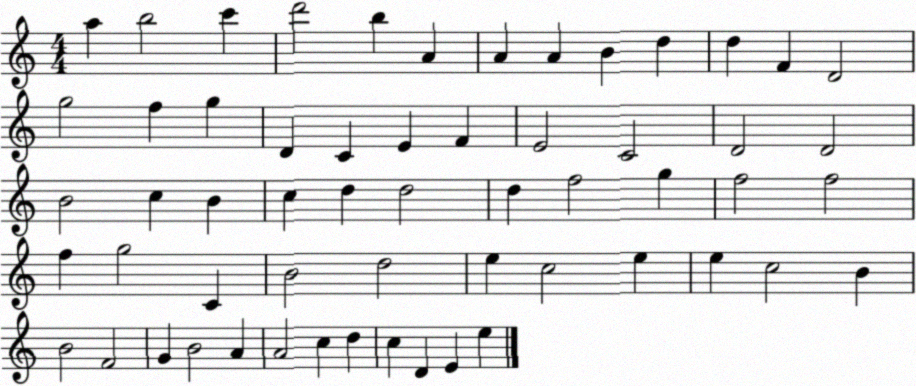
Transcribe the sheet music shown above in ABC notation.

X:1
T:
M:4/4
L:1/8
K:C
a2 b4 c'2 | d'4 b2 A2 | A2 A2 B2 d2 | d2 F2 D4 |
g4 f2 g2 | D2 C2 E2 F2 | E4 C4 | D4 D4 |
B4 c2 B2 | c2 d2 d4 | d2 f4 g2 | f4 f4 |
f2 g4 C2 | B4 d4 | e2 c4 e2 | e2 c4 B2 |
B4 F4 | G2 B4 A2 | A4 c2 d2 | c2 D2 E2 e2 |]